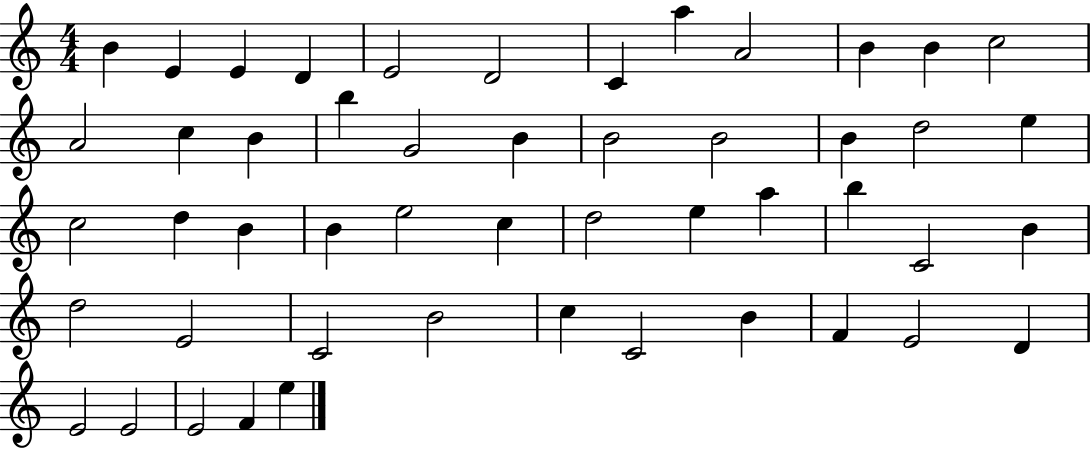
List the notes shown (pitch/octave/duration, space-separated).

B4/q E4/q E4/q D4/q E4/h D4/h C4/q A5/q A4/h B4/q B4/q C5/h A4/h C5/q B4/q B5/q G4/h B4/q B4/h B4/h B4/q D5/h E5/q C5/h D5/q B4/q B4/q E5/h C5/q D5/h E5/q A5/q B5/q C4/h B4/q D5/h E4/h C4/h B4/h C5/q C4/h B4/q F4/q E4/h D4/q E4/h E4/h E4/h F4/q E5/q